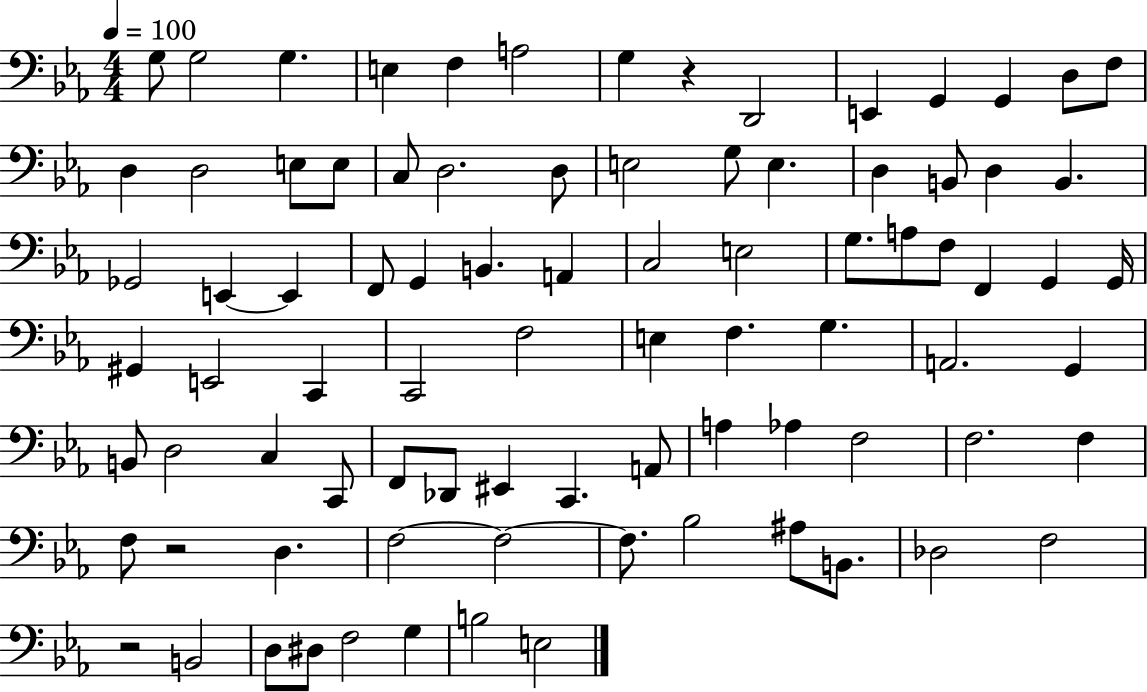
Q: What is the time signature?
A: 4/4